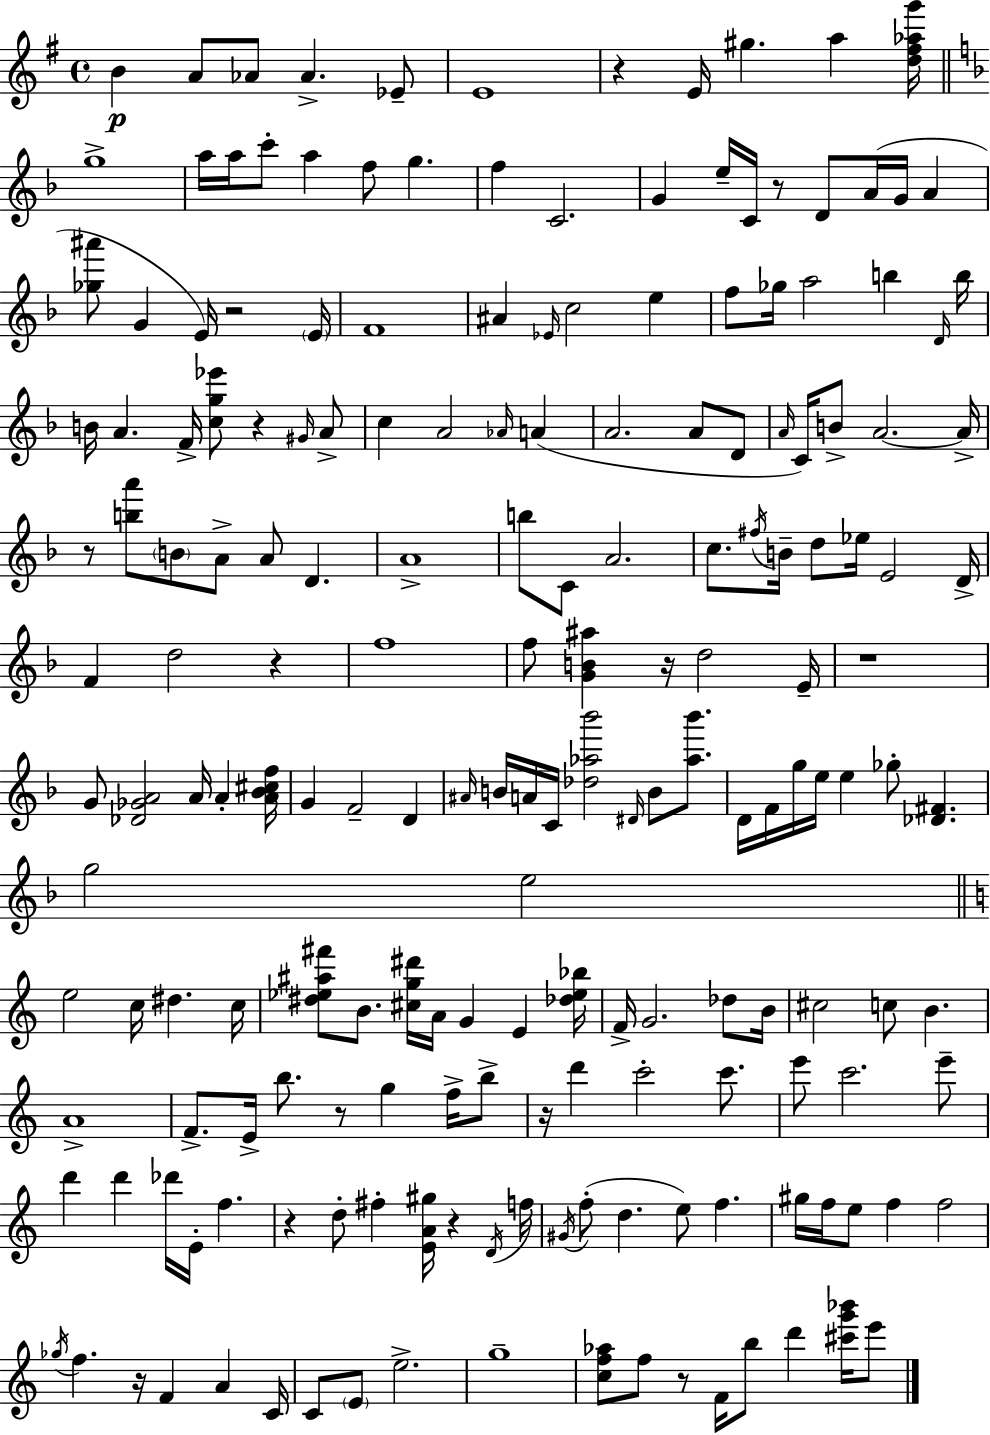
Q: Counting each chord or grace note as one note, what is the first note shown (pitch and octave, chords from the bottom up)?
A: B4